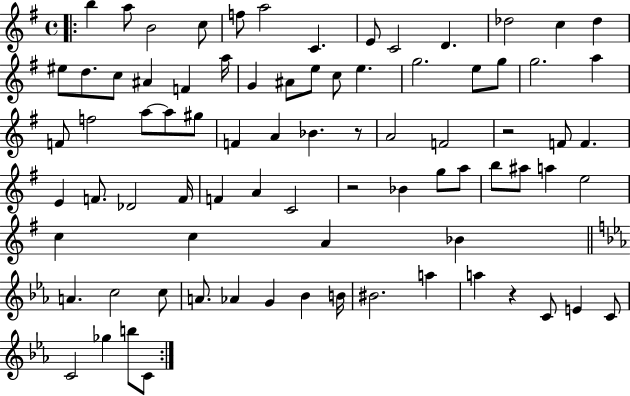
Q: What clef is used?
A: treble